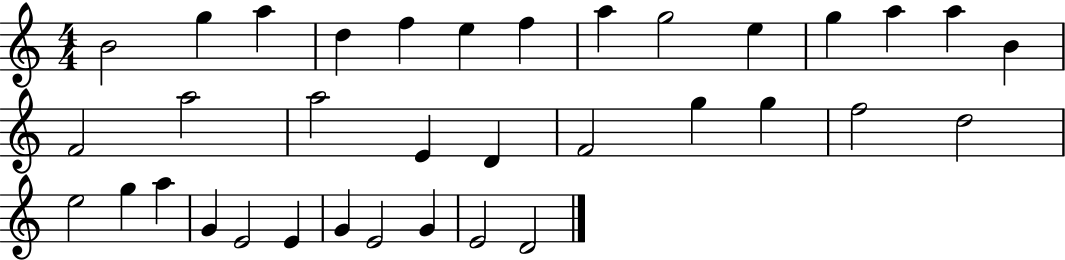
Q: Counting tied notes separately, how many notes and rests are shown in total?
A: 35